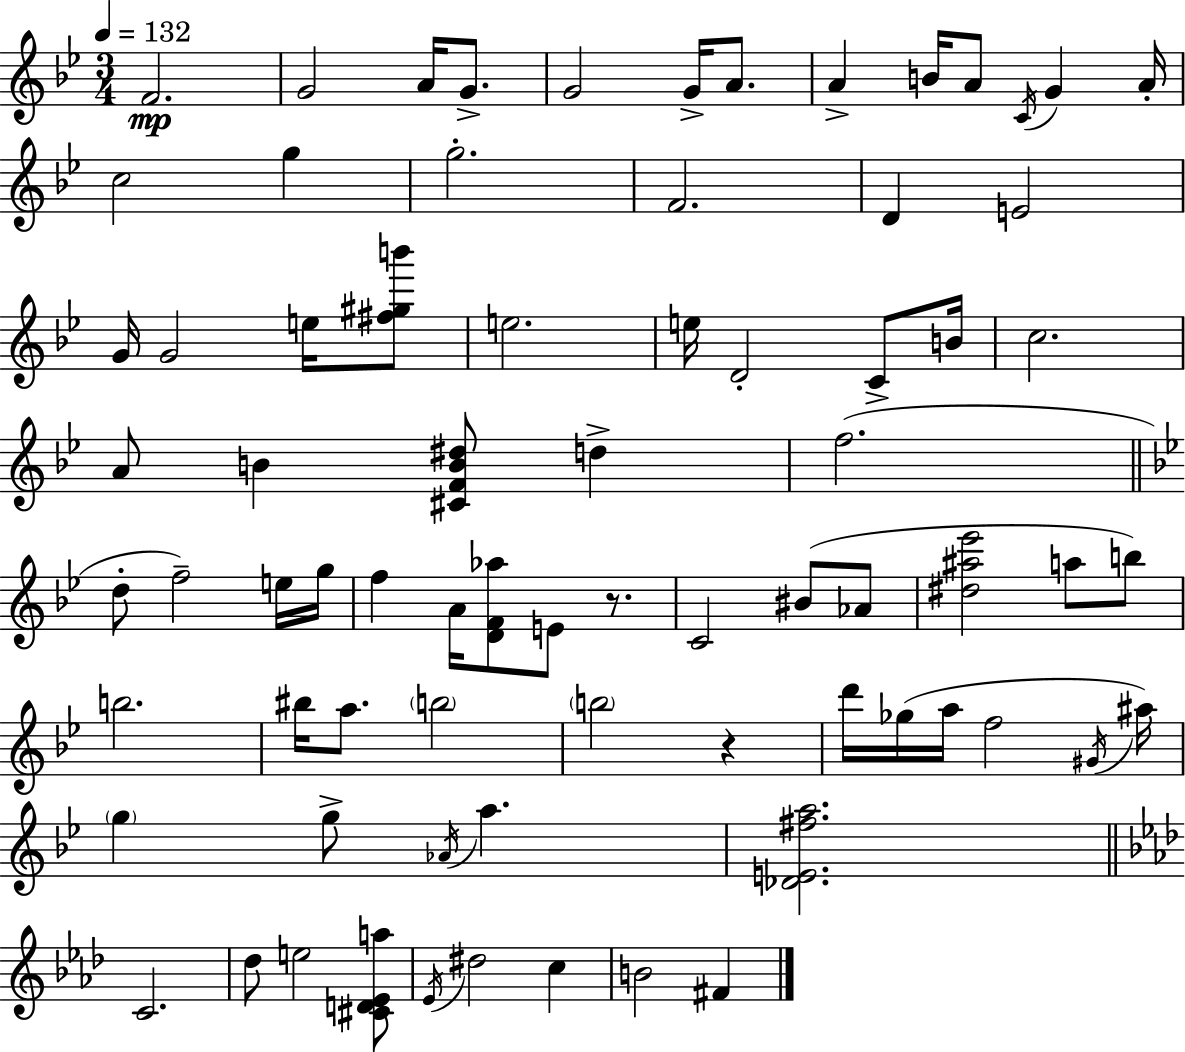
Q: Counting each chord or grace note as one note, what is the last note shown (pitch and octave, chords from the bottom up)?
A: F#4